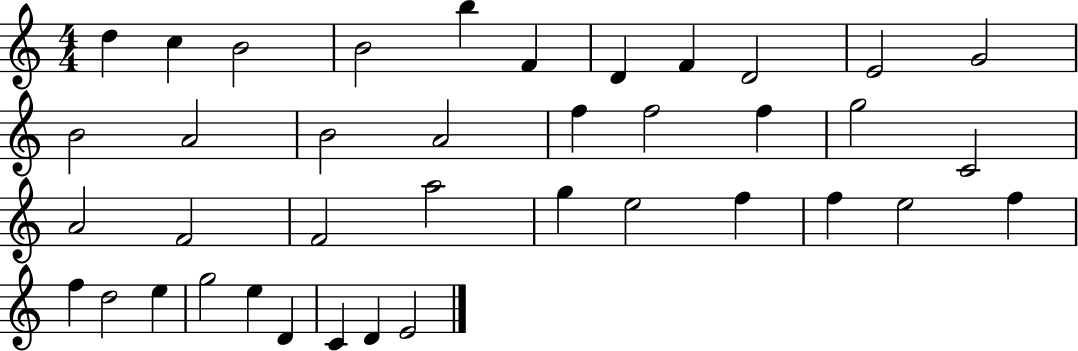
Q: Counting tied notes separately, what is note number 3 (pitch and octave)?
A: B4